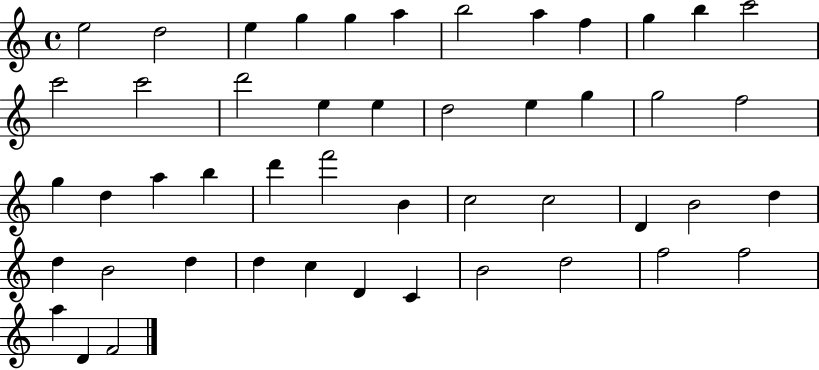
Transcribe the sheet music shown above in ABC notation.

X:1
T:
M:C
L:1/8
K:C
e4 d4 | e2 g2 g2 a2 | b4 a2 f2 | g2 b2 c'4 |
c'4 c'4 | d'4 e2 e2 | d4 e2 g2 | g4 f4 |
g2 d2 a2 b2 | d'2 f'4 B2 | c4 c4 | D2 B4 d2 |
d2 B4 d2 | d2 c2 D2 C2 | B4 d4 | f4 f4 |
a2 D2 F4 |]